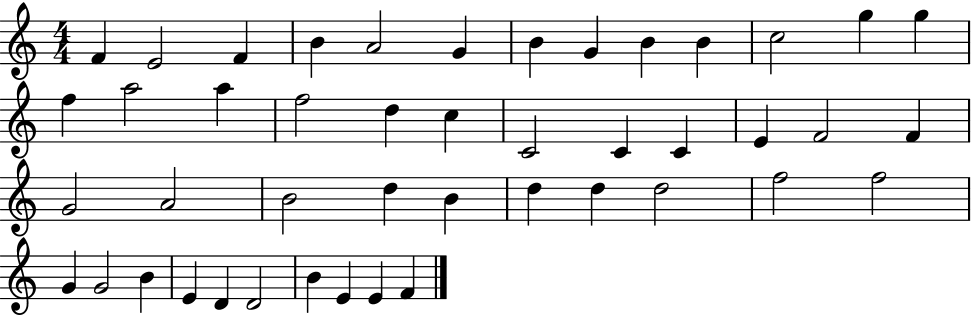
X:1
T:
M:4/4
L:1/8
K:C
F2 E4 F2 | B2 A4 G2 | B2 G2 B2 B2 | c4 g2 g2 |
f2 a4 a2 | f4 d2 c2 | C4 C2 C2 | E2 F4 F2 |
G4 A4 | B4 d2 B2 | d2 d2 d4 | f4 f4 |
G2 G4 B2 | E2 D2 D4 | B2 E2 E2 F2 |]